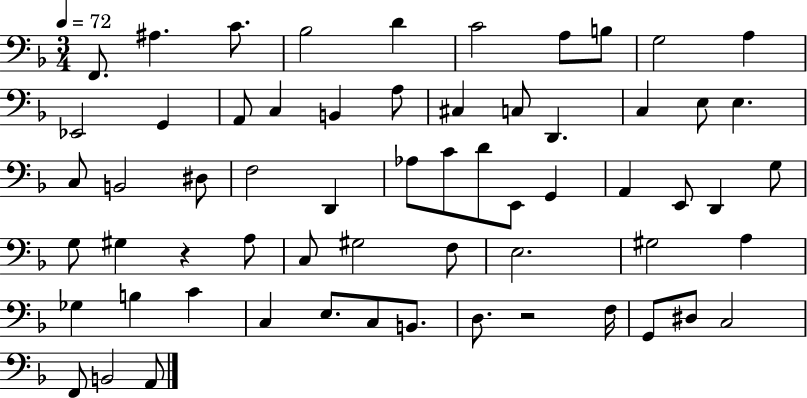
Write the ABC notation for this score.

X:1
T:
M:3/4
L:1/8
Q:1/4=72
K:F clef=bass
F,,3/2 ^A,3 C3/2 | B,4 D2 | C4 A, =B, | G,4 A,2 |
_E,,4 G,,2 | A,, C,2 =B,,2 A, | ^C,2 =C, D,,3 | C,2 E, E,3 |
C, =B,,4 ^D, | F,4 D,,2 | _A, C D E,, G,,2 | A,,2 E,, D,,2 G, |
G, ^G,2 z2 A, | C, ^G,4 F, | E,6 | ^G,4 A,2 |
_G,2 =B,2 C2 | C,2 E,3/2 C, =B,,3/2 | D,3/2 z4 F,/2 | G,, ^D, C,4 |
F,, =B,,4 A,, |]